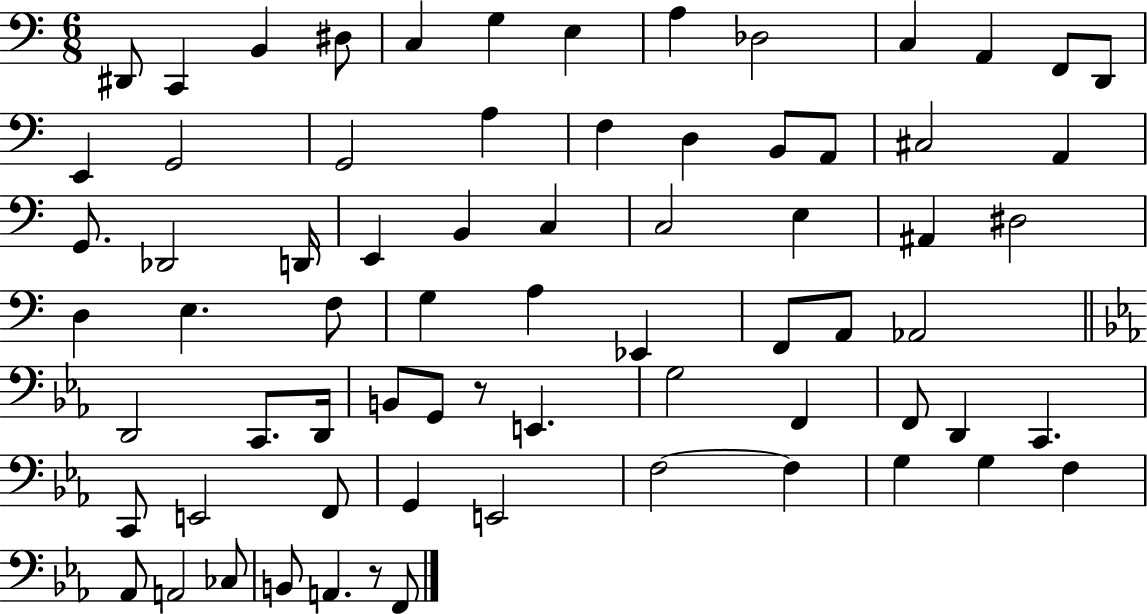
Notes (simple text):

D#2/e C2/q B2/q D#3/e C3/q G3/q E3/q A3/q Db3/h C3/q A2/q F2/e D2/e E2/q G2/h G2/h A3/q F3/q D3/q B2/e A2/e C#3/h A2/q G2/e. Db2/h D2/s E2/q B2/q C3/q C3/h E3/q A#2/q D#3/h D3/q E3/q. F3/e G3/q A3/q Eb2/q F2/e A2/e Ab2/h D2/h C2/e. D2/s B2/e G2/e R/e E2/q. G3/h F2/q F2/e D2/q C2/q. C2/e E2/h F2/e G2/q E2/h F3/h F3/q G3/q G3/q F3/q Ab2/e A2/h Cb3/e B2/e A2/q. R/e F2/e